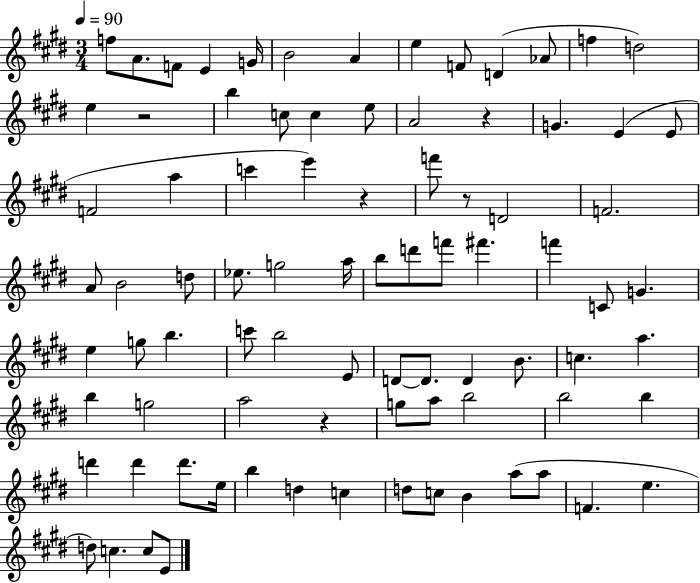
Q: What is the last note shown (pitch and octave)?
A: E4